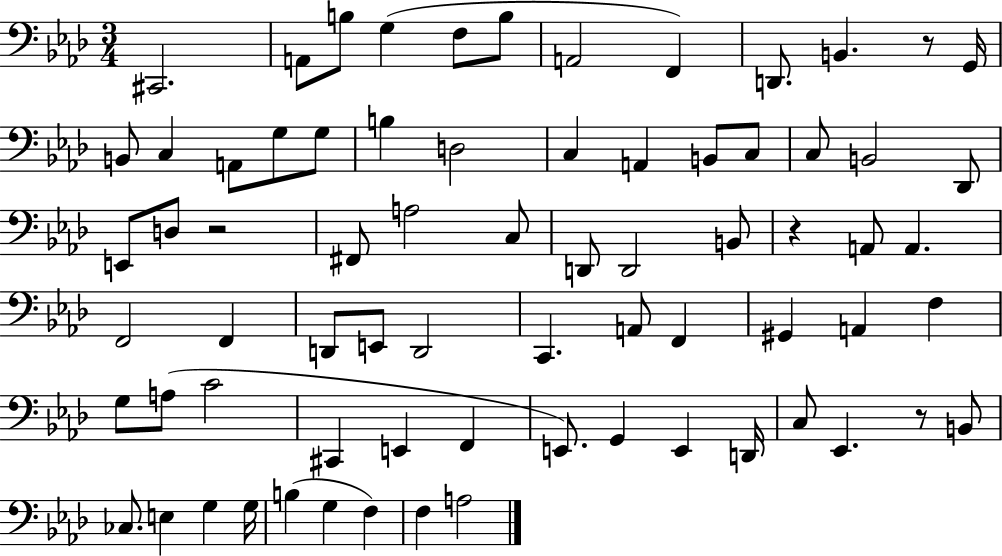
X:1
T:
M:3/4
L:1/8
K:Ab clef=bass
^C,,6 | =A,, =B, (G,2 F, =B, | =A,,4 F,,2) | =D,,3/2 =B,,3 z G,,/2 |
=B,, C,2 =A,, G, G, | =B,2 =D,4 | C,2 =A,,2 =B,, C, | C, =B,,4 D,, |
=E,, =D, z4 | ^F,, =A,4 C, | =D,, =D,,4 =B,, | z2 =A,, =A,,3 |
F,,4 F,,2 | =D,, =E,, =D,,4 | C,,3 =A,, F,,2 | ^G,,2 =A,,2 F,2 |
G, (=A, C4 | ^C,,2 =E,,2 F,,2 | =E,,3/2) G,,2 =E,,2 =D,,/2 | C, E,,3 z =B,, |
_C,3/2 =E,2 G,2 G,/2 | (=B,2 G,2 F,2) | F,2 =A,4 |]